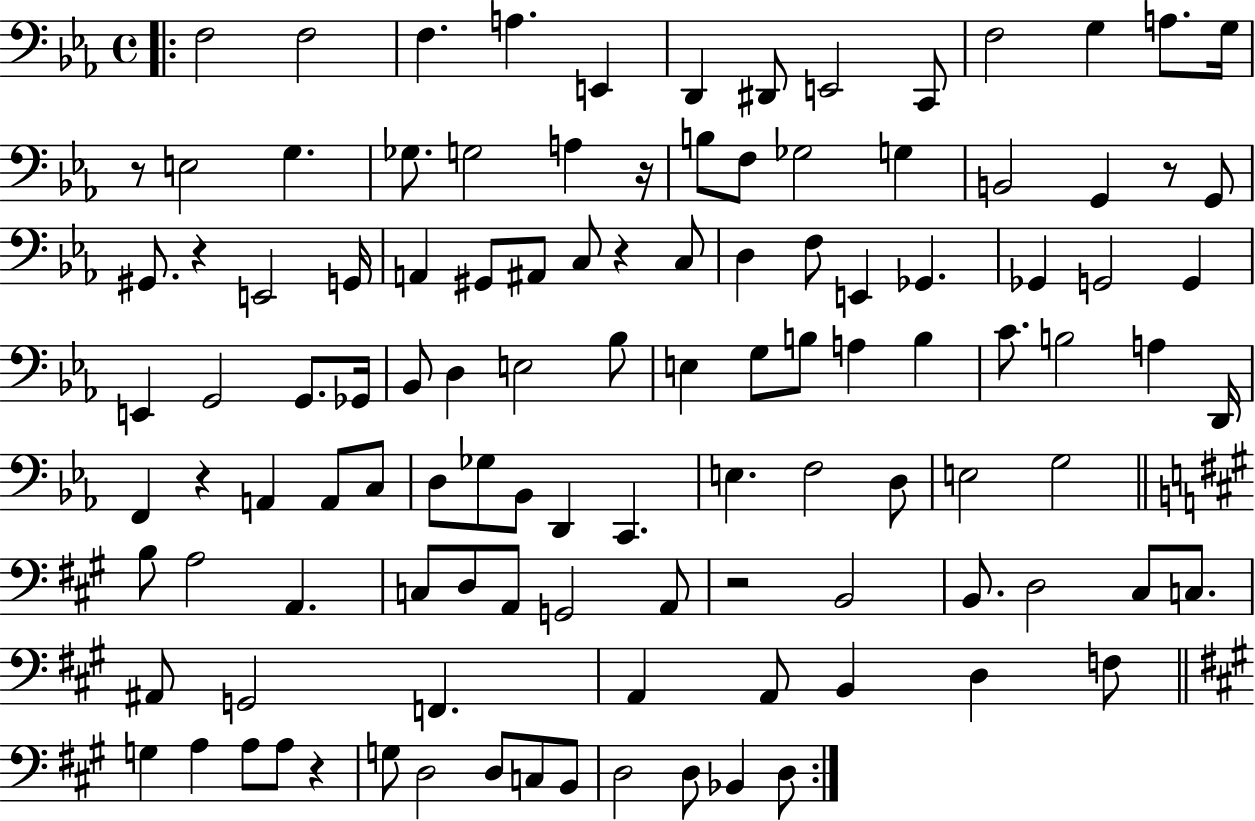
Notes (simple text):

F3/h F3/h F3/q. A3/q. E2/q D2/q D#2/e E2/h C2/e F3/h G3/q A3/e. G3/s R/e E3/h G3/q. Gb3/e. G3/h A3/q R/s B3/e F3/e Gb3/h G3/q B2/h G2/q R/e G2/e G#2/e. R/q E2/h G2/s A2/q G#2/e A#2/e C3/e R/q C3/e D3/q F3/e E2/q Gb2/q. Gb2/q G2/h G2/q E2/q G2/h G2/e. Gb2/s Bb2/e D3/q E3/h Bb3/e E3/q G3/e B3/e A3/q B3/q C4/e. B3/h A3/q D2/s F2/q R/q A2/q A2/e C3/e D3/e Gb3/e Bb2/e D2/q C2/q. E3/q. F3/h D3/e E3/h G3/h B3/e A3/h A2/q. C3/e D3/e A2/e G2/h A2/e R/h B2/h B2/e. D3/h C#3/e C3/e. A#2/e G2/h F2/q. A2/q A2/e B2/q D3/q F3/e G3/q A3/q A3/e A3/e R/q G3/e D3/h D3/e C3/e B2/e D3/h D3/e Bb2/q D3/e